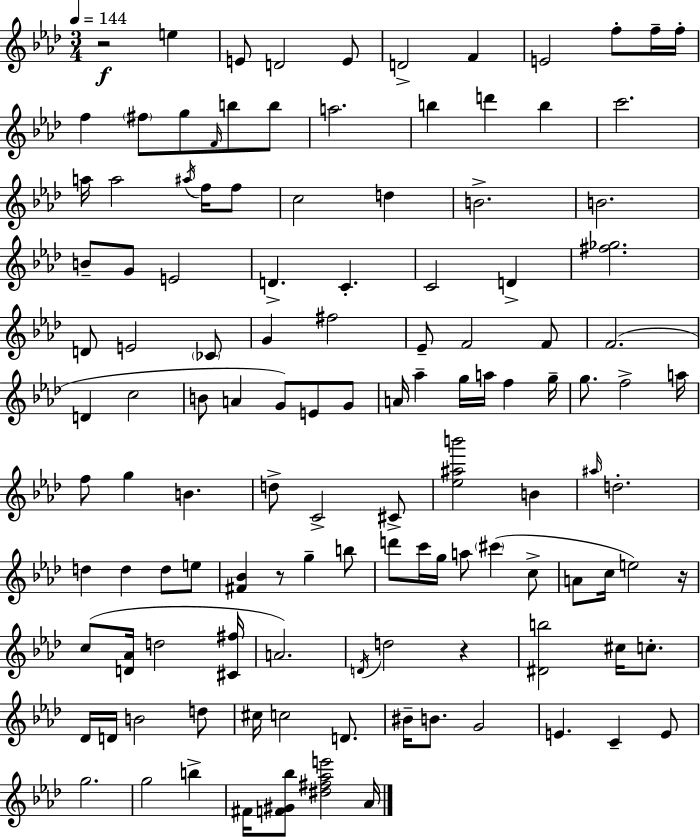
R/h E5/q E4/e D4/h E4/e D4/h F4/q E4/h F5/e F5/s F5/s F5/q F#5/e G5/e {F4/s} B5/e B5/e A5/h. B5/q D6/q B5/q C6/h. A5/s A5/h {A#5/s} F5/s F5/e C5/h D5/q B4/h. B4/h. B4/e G4/e E4/h D4/q. C4/q. C4/h D4/q [F#5,Gb5]/h. D4/e E4/h Cb4/e G4/q F#5/h Eb4/e F4/h F4/e F4/h. D4/q C5/h B4/e A4/q G4/e E4/e G4/e A4/s Ab5/q G5/s A5/s F5/q G5/s G5/e. F5/h A5/s F5/e G5/q B4/q. D5/e C4/h C#4/e [Eb5,A#5,B6]/h B4/q {A#5/s} D5/h. D5/q D5/q D5/e E5/e [F#4,Bb4]/q R/e G5/q B5/e D6/e C6/s G5/s A5/e C#6/q C5/e A4/e C5/s E5/h R/s C5/e [D4,Ab4]/s D5/h [C#4,F#5]/s A4/h. {D4/s} D5/h R/q [D#4,B5]/h C#5/s C5/e. Db4/s D4/s B4/h D5/e C#5/s C5/h D4/e. B#4/s B4/e. G4/h E4/q. C4/q E4/e G5/h. G5/h B5/q F#4/s [F4,G#4,Bb5]/e [D#5,F#5,Ab5,E6]/h Ab4/s